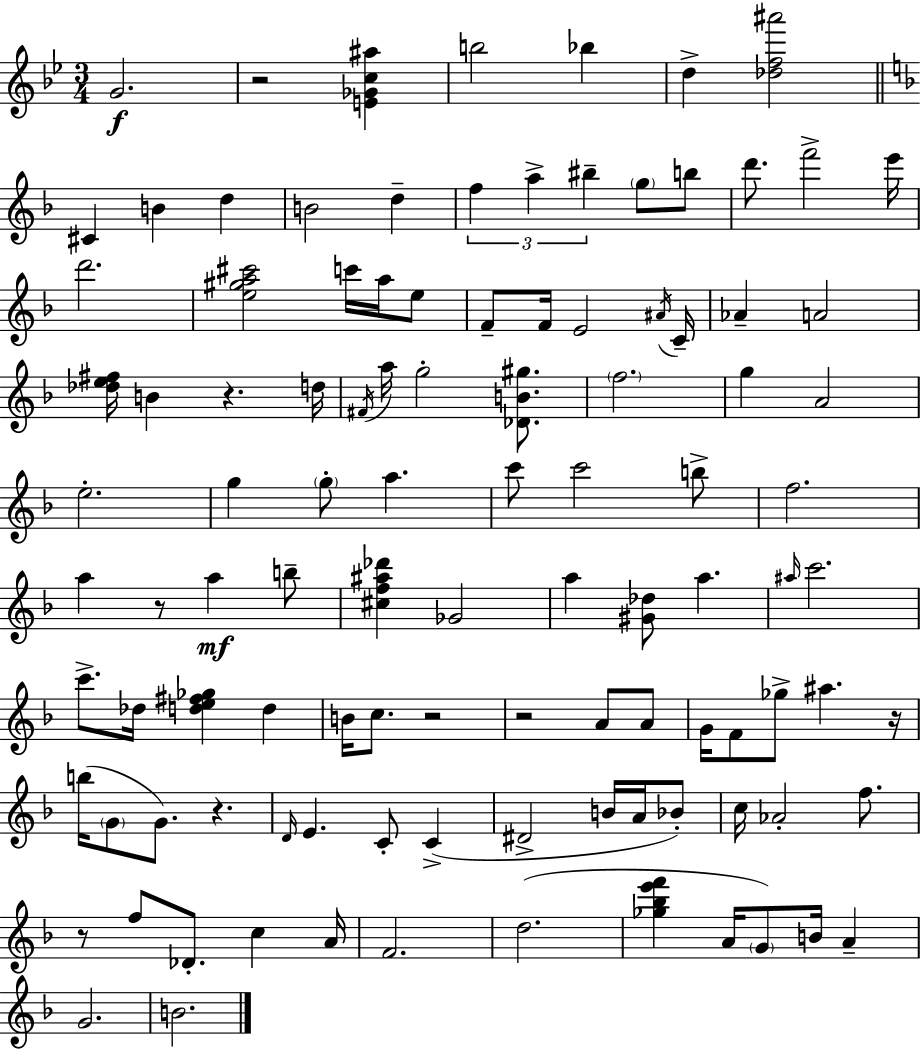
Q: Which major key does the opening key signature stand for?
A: Bb major